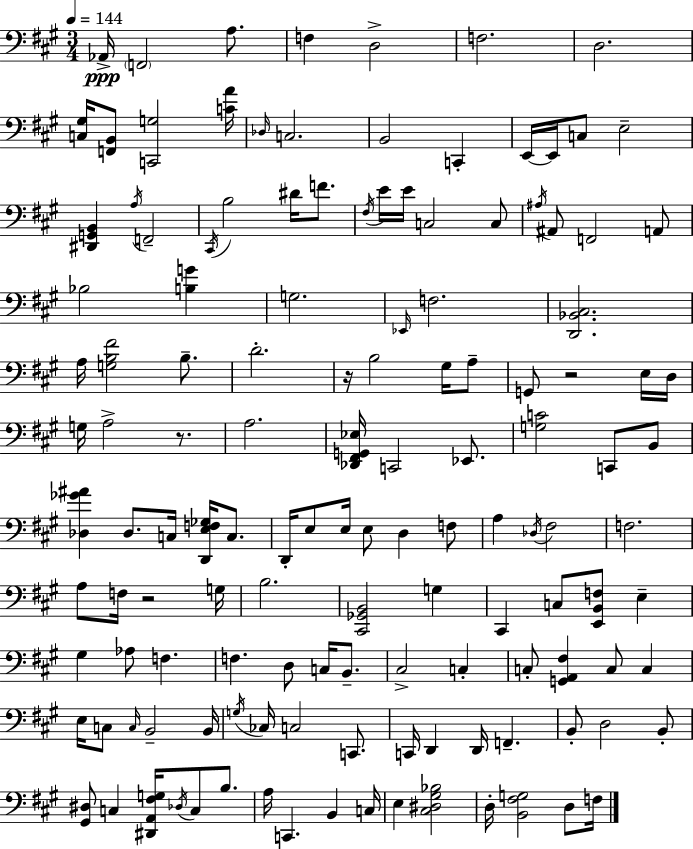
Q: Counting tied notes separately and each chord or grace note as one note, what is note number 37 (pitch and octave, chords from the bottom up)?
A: [B3,G4]